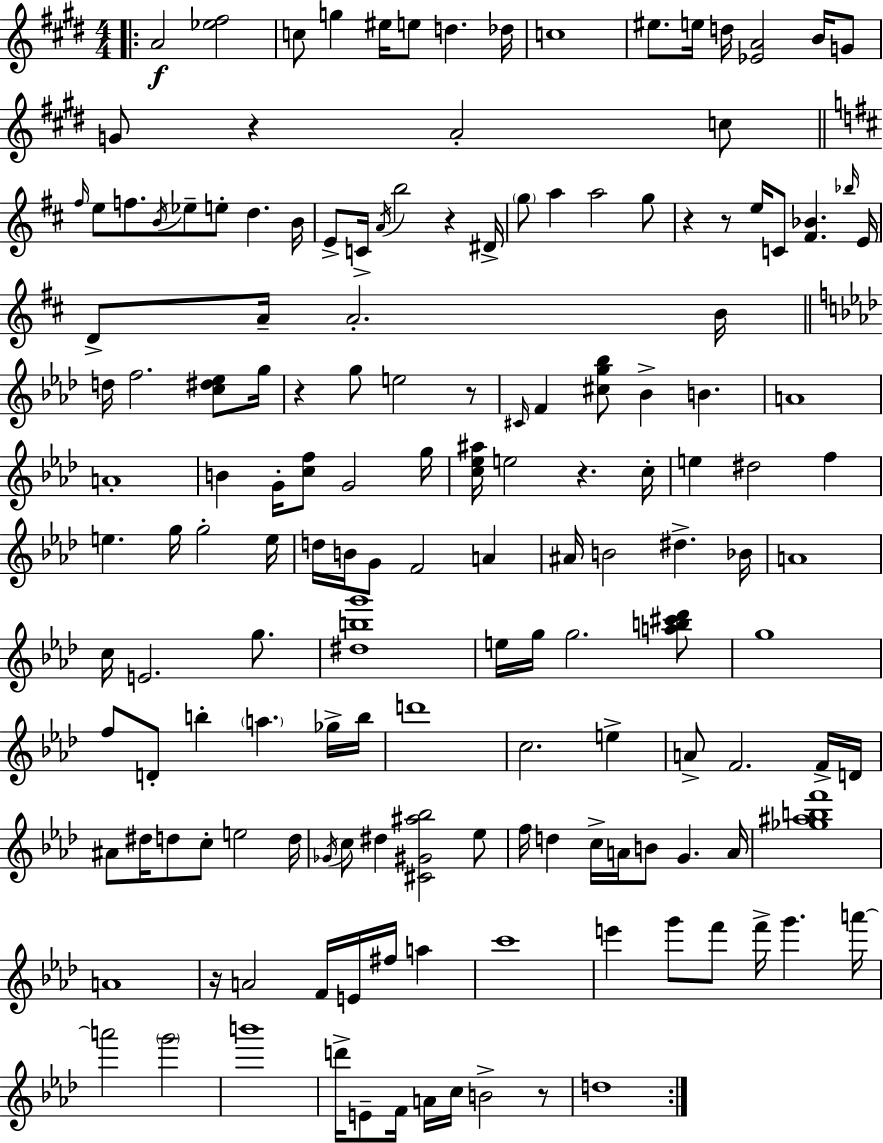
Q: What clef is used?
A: treble